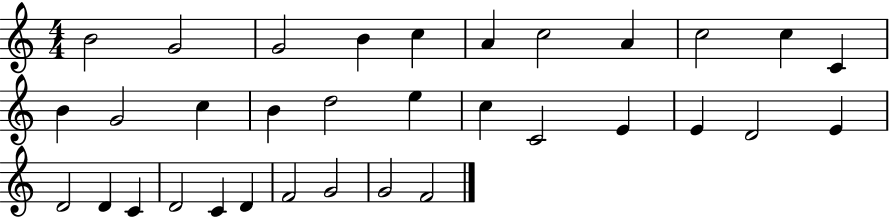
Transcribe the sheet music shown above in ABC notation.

X:1
T:
M:4/4
L:1/8
K:C
B4 G4 | G4 B2 c2 | A2 c4 A2 | c4 c2 C2 |
B2 G4 c2 | B2 d4 e2 | c2 C4 E2 | E2 D4 E2 |
D4 D2 C2 | D4 C2 D2 | F4 G4 | G4 F4 |]